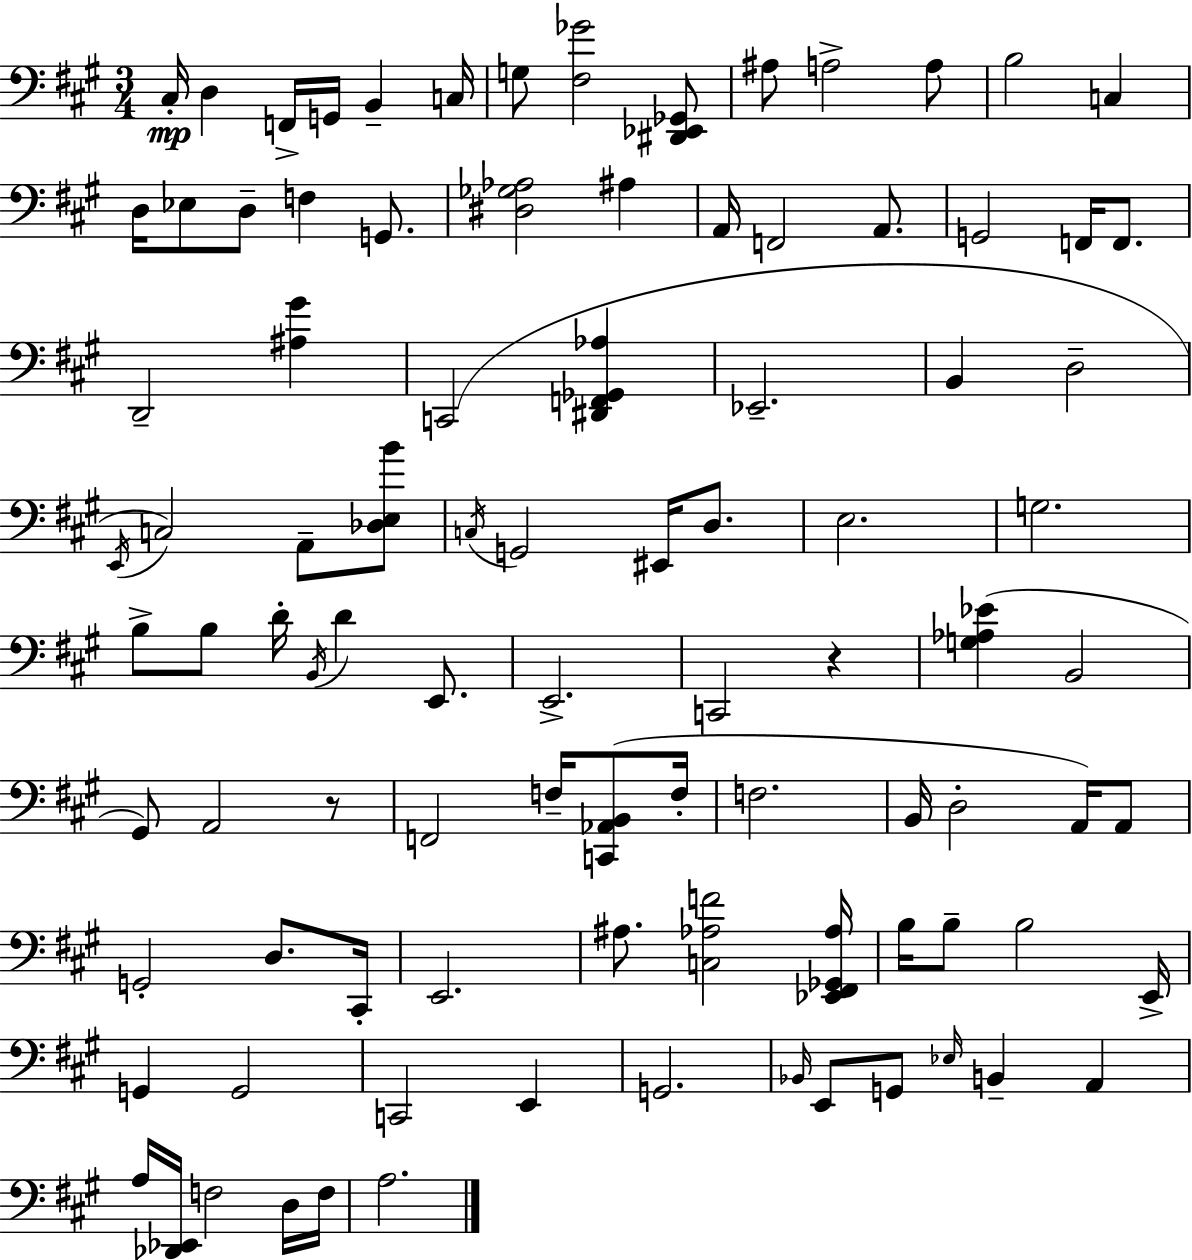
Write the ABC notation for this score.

X:1
T:
M:3/4
L:1/8
K:A clef=bass
!mp!.C,/2 D,2 !accent!=F,,/2 =G,,/2 !tenuto!B,,2 =C,/2 | =G, [F,_G]4 [^D,,_E,,_G,,] | ^A, !accent!=A,4 =A, | B,4 =C,2 |
D,/2 _E, !tenuto!D, =F,2 =G,,3/2 | [^D,_G,_A,]4 ^A,2 | A,,/2 =F,,4 A,,3/2 | =G,,4 =F,,/2 =F,,3/2 |
!tenuto!D,,4 [^A,G]2 | (=C,,4 [^D,,=F,,_G,,_A,]2 | !tenuto!_E,,6 | B,,2 !tenuto!D,4 |
{/E,,/2} =C,4) !tenuto!A,, [_D,E,B] | {/=C,/2} =G,,4 ^E,,/2 D,3/2 | E,6 | =G,6 |
!accent!B, B, .D/2 {/B,,/2} D2 E,,3/2 | !accent!E,,6 | =C,,4 z2 | ([=G,_A,_E]2 B,,4 |
G,,) A,,4 z | =F,,4 !tenuto!=F,/2 ([=C,,_A,,B,,] .=F,/2 | =F,6 | B,,/2 .D,4 A,,/2) A,, |
.=G,,4 D,3/2 .C,,/2 | E,,6 | ^A,3/2 [=C,_A,=F]4 [_E,,^F,,_G,,_A,]/2 | B,/2 !tenuto!B, B,4 !accent!E,,/2 |
=G,,2 =G,,4 | =C,,4 E,,2 | =G,,6 | {_B,,/2} E,, =G,, {_E,/2} !tenuto!=B,,2 A,,2 |
A,/2 [_D,,_E,,]/2 =F,4 =D,/2 =F,/2 | A,6 |]